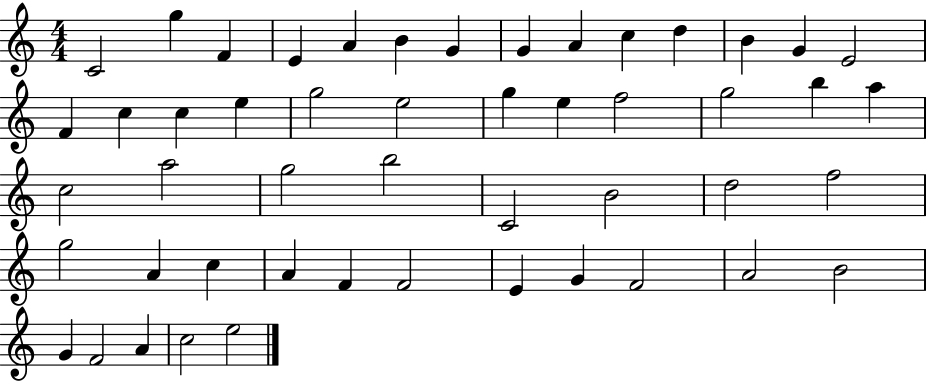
C4/h G5/q F4/q E4/q A4/q B4/q G4/q G4/q A4/q C5/q D5/q B4/q G4/q E4/h F4/q C5/q C5/q E5/q G5/h E5/h G5/q E5/q F5/h G5/h B5/q A5/q C5/h A5/h G5/h B5/h C4/h B4/h D5/h F5/h G5/h A4/q C5/q A4/q F4/q F4/h E4/q G4/q F4/h A4/h B4/h G4/q F4/h A4/q C5/h E5/h